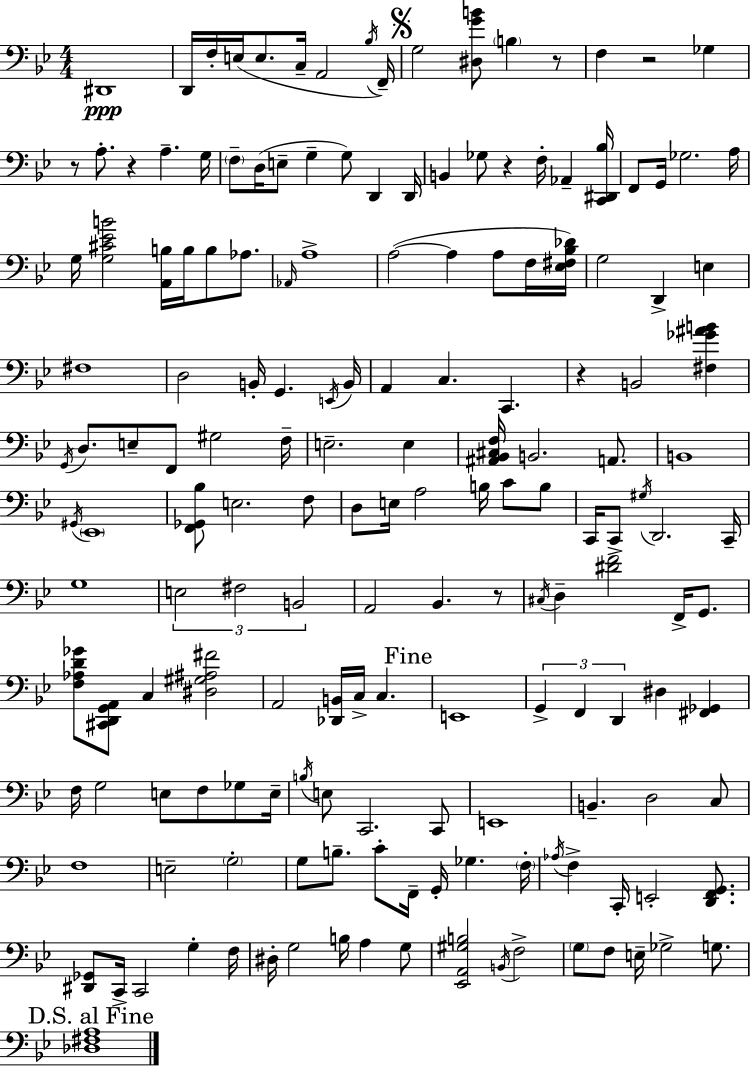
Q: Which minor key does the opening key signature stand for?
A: G minor